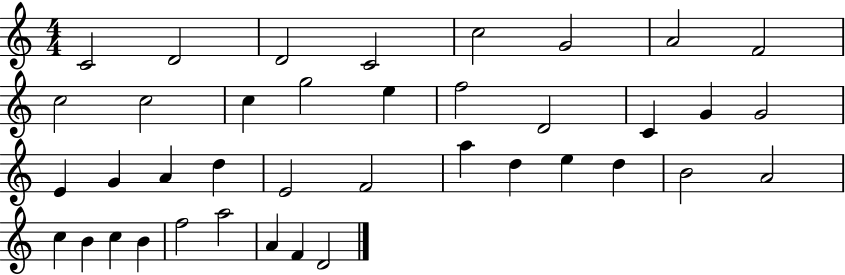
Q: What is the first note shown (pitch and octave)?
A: C4